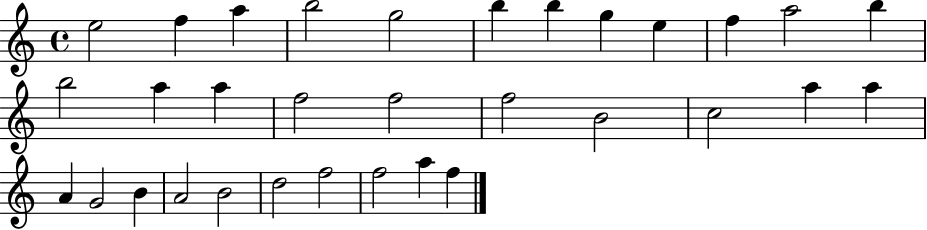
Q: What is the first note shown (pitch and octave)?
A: E5